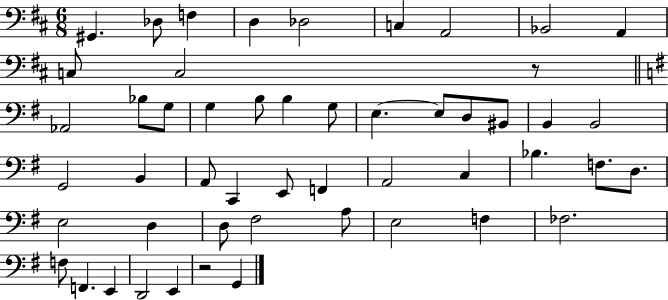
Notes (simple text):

G#2/q. Db3/e F3/q D3/q Db3/h C3/q A2/h Bb2/h A2/q C3/e C3/h R/e Ab2/h Bb3/e G3/e G3/q B3/e B3/q G3/e E3/q. E3/e D3/e B#2/e B2/q B2/h G2/h B2/q A2/e C2/q E2/e F2/q A2/h C3/q Bb3/q. F3/e. D3/e. E3/h D3/q D3/e F#3/h A3/e E3/h F3/q Fb3/h. F3/e F2/q. E2/q D2/h E2/q R/h G2/q